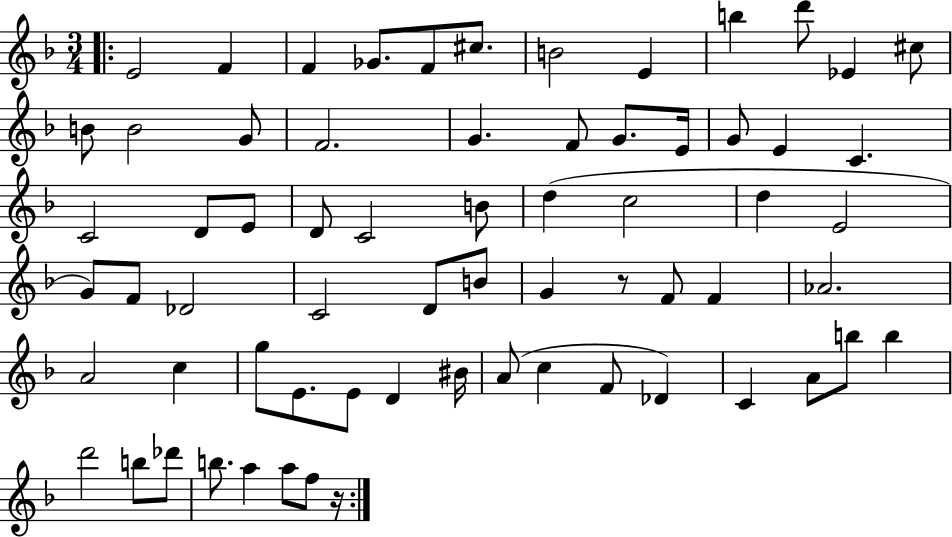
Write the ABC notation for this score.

X:1
T:
M:3/4
L:1/8
K:F
|: E4 F2 | F2 _G3/2 F ^c3/2 | =B4 E2 | =b2 d' _E2 ^c |
=B =B4 G | F6 | G3 F G3/2 E/2 | G E2 C3 |
C4 D E | D C4 =B | (d2 c4 | d2 E4 |
G) F _D4 | C4 D =B | G2 z F F2 | _A6 |
A4 c2 | g E3/2 E D2 ^B/2 | (A c2 F _D2) | C2 A =b =b2 |
d'4 =b _d' | =b3/2 a2 a f z/2 :|